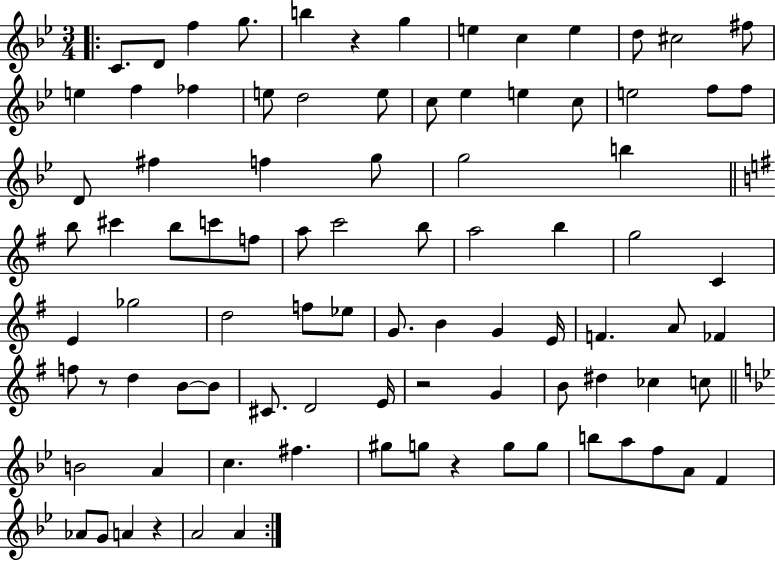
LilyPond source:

{
  \clef treble
  \numericTimeSignature
  \time 3/4
  \key bes \major
  \repeat volta 2 { \bar ".|:" c'8. d'8 f''4 g''8. | b''4 r4 g''4 | e''4 c''4 e''4 | d''8 cis''2 fis''8 | \break e''4 f''4 fes''4 | e''8 d''2 e''8 | c''8 ees''4 e''4 c''8 | e''2 f''8 f''8 | \break d'8 fis''4 f''4 g''8 | g''2 b''4 | \bar "||" \break \key g \major b''8 cis'''4 b''8 c'''8 f''8 | a''8 c'''2 b''8 | a''2 b''4 | g''2 c'4 | \break e'4 ges''2 | d''2 f''8 ees''8 | g'8. b'4 g'4 e'16 | f'4. a'8 fes'4 | \break f''8 r8 d''4 b'8~ b'8 | cis'8. d'2 e'16 | r2 g'4 | b'8 dis''4 ces''4 c''8 | \break \bar "||" \break \key bes \major b'2 a'4 | c''4. fis''4. | gis''8 g''8 r4 g''8 g''8 | b''8 a''8 f''8 a'8 f'4 | \break aes'8 g'8 a'4 r4 | a'2 a'4 | }
}